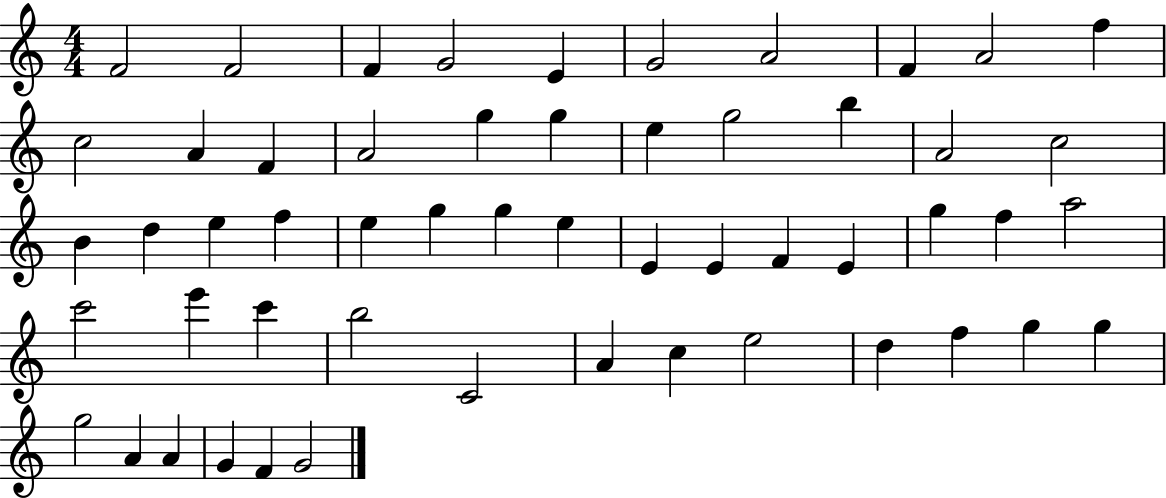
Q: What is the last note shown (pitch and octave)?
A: G4